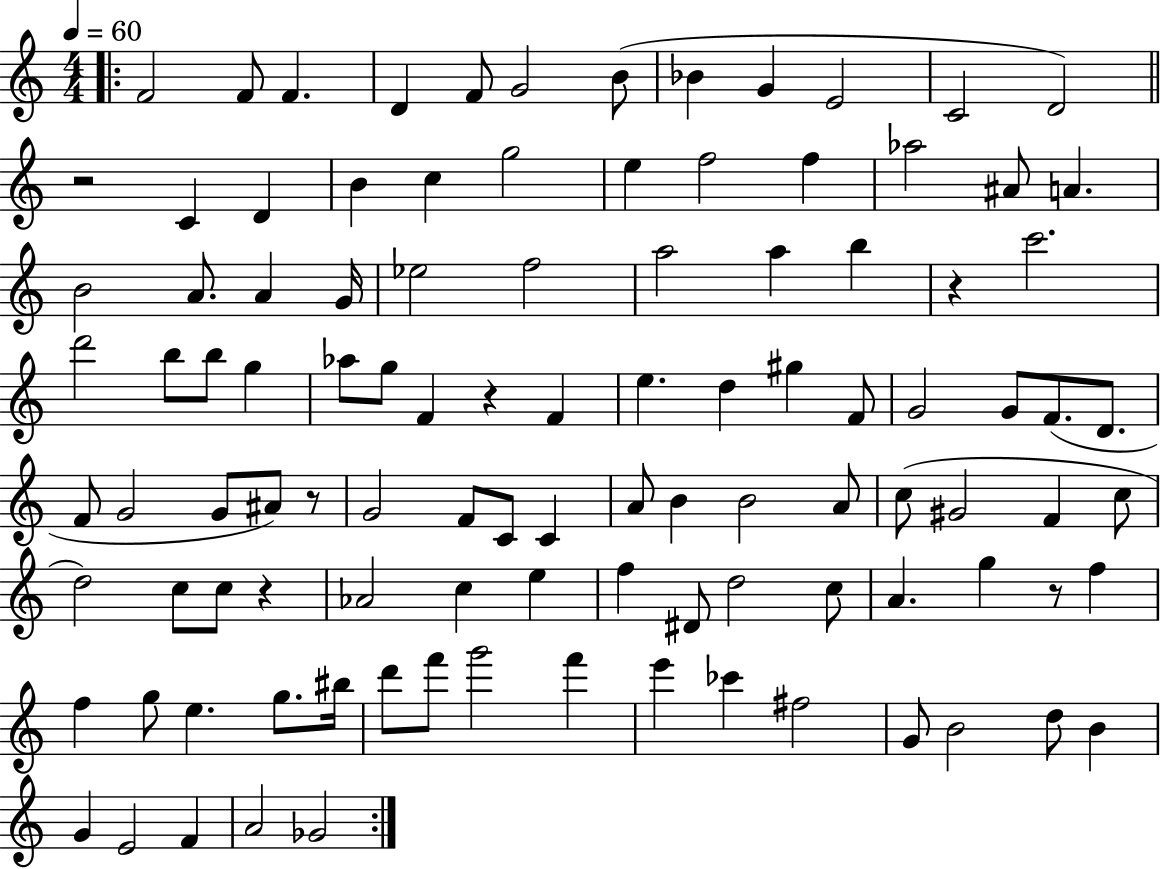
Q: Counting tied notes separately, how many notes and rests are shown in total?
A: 105